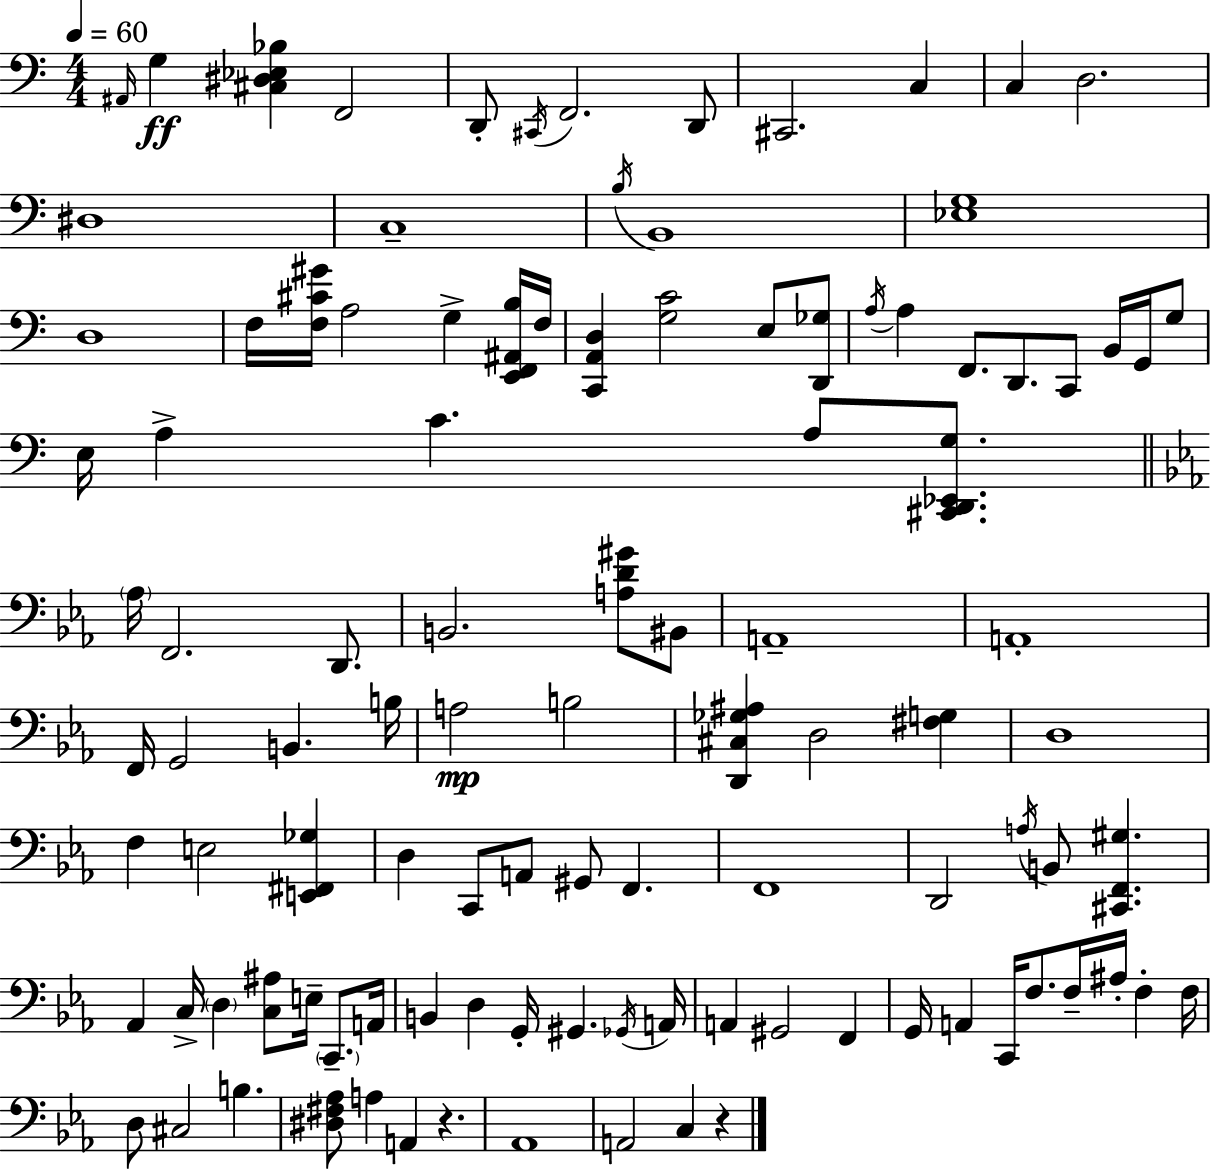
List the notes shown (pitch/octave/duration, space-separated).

{A#2/s} G3/q [C#3,D#3,Eb3,Bb3]/q F2/h D2/e {C#2/s} F2/h. D2/e C#2/h. C3/q C3/q D3/h. D#3/w C3/w {B3/s} B2/w [Eb3,G3]/w D3/w F3/s [F3,C#4,G#4]/s A3/h G3/q [E2,F2,A#2,B3]/s F3/s [C2,A2,D3]/q [G3,C4]/h E3/e [D2,Gb3]/e {A3/s} A3/q F2/e. D2/e. C2/e B2/s G2/s G3/e E3/s A3/q C4/q. A3/e [C#2,D2,Eb2,G3]/e. Ab3/s F2/h. D2/e. B2/h. [A3,D4,G#4]/e B#2/e A2/w A2/w F2/s G2/h B2/q. B3/s A3/h B3/h [D2,C#3,Gb3,A#3]/q D3/h [F#3,G3]/q D3/w F3/q E3/h [E2,F#2,Gb3]/q D3/q C2/e A2/e G#2/e F2/q. F2/w D2/h {A3/s} B2/e [C#2,F2,G#3]/q. Ab2/q C3/s D3/q [C3,A#3]/e E3/s C2/e. A2/s B2/q D3/q G2/s G#2/q. {Gb2/s} A2/s A2/q G#2/h F2/q G2/s A2/q C2/s F3/e. F3/s A#3/s F3/q F3/s D3/e C#3/h B3/q. [D#3,F#3,Ab3]/e A3/q A2/q R/q. Ab2/w A2/h C3/q R/q